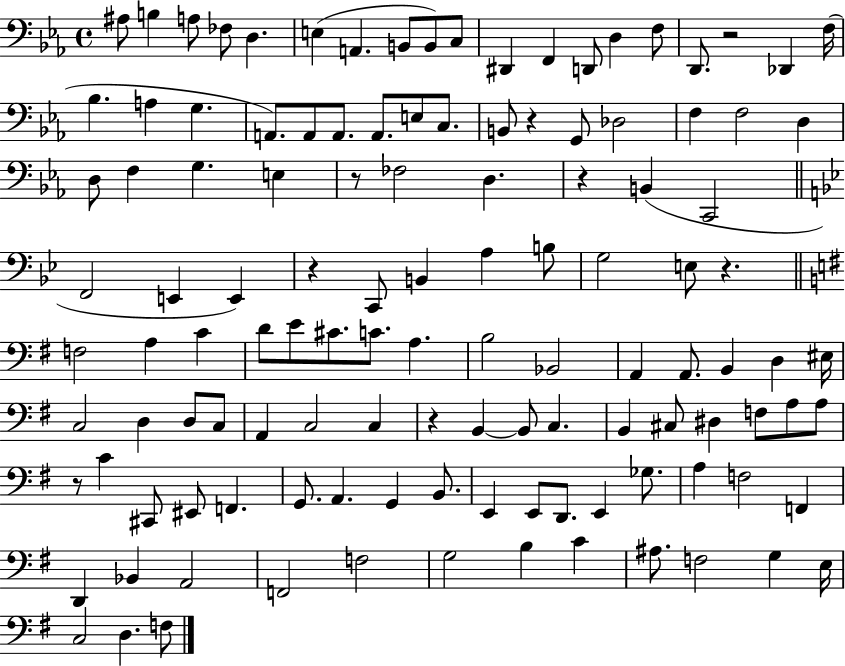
{
  \clef bass
  \time 4/4
  \defaultTimeSignature
  \key ees \major
  ais8 b4 a8 fes8 d4. | e4( a,4. b,8 b,8) c8 | dis,4 f,4 d,8 d4 f8 | d,8. r2 des,4 f16( | \break bes4. a4 g4. | a,8.) a,8 a,8. a,8. e8 c8. | b,8 r4 g,8 des2 | f4 f2 d4 | \break d8 f4 g4. e4 | r8 fes2 d4. | r4 b,4( c,2 | \bar "||" \break \key bes \major f,2 e,4 e,4) | r4 c,8 b,4 a4 b8 | g2 e8 r4. | \bar "||" \break \key g \major f2 a4 c'4 | d'8 e'8 cis'8. c'8. a4. | b2 bes,2 | a,4 a,8. b,4 d4 eis16 | \break c2 d4 d8 c8 | a,4 c2 c4 | r4 b,4~ b,8 c4. | b,4 cis8 dis4 f8 a8 a8 | \break r8 c'4 cis,8 eis,8 f,4. | g,8. a,4. g,4 b,8. | e,4 e,8 d,8. e,4 ges8. | a4 f2 f,4 | \break d,4 bes,4 a,2 | f,2 f2 | g2 b4 c'4 | ais8. f2 g4 e16 | \break c2 d4. f8 | \bar "|."
}